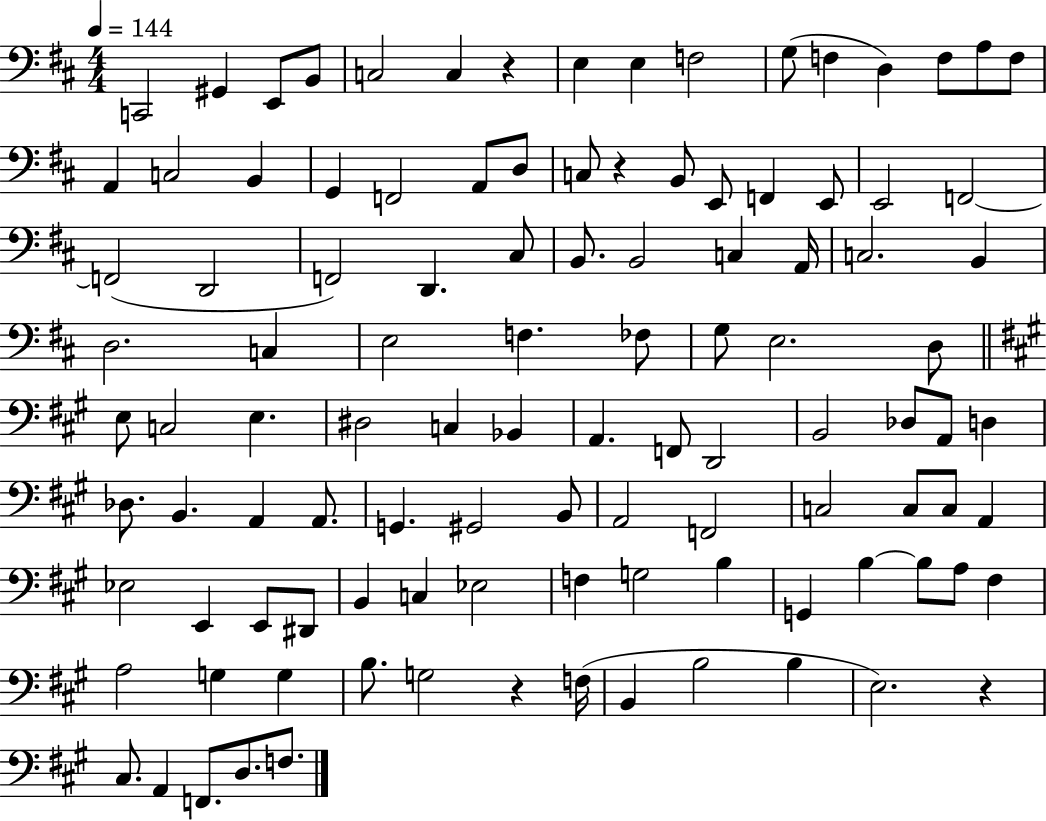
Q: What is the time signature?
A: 4/4